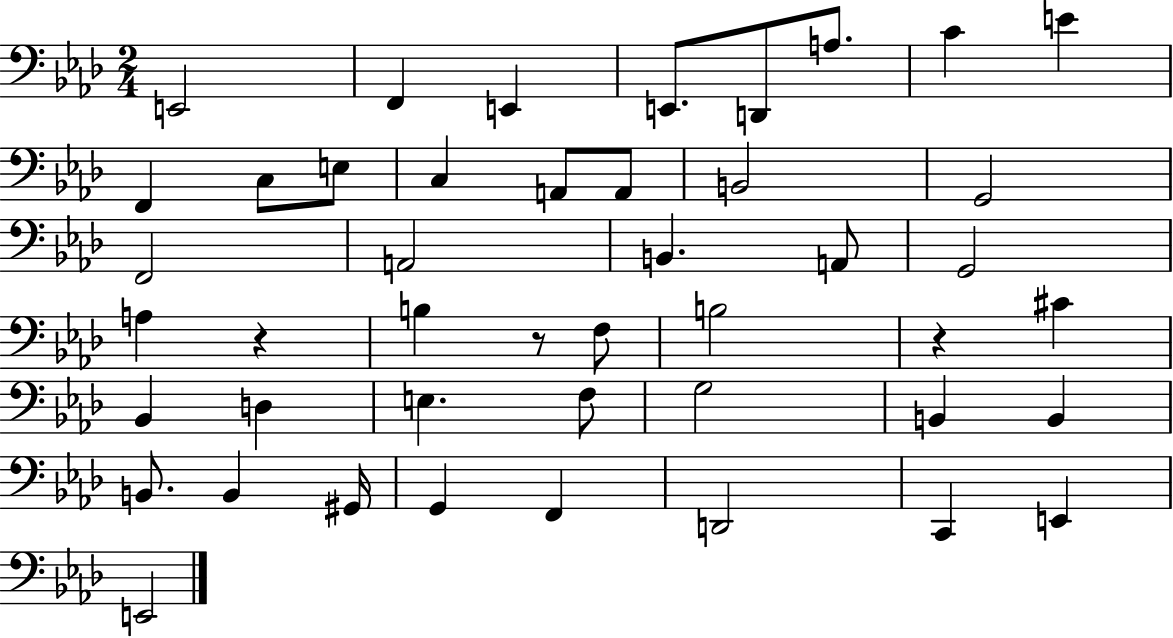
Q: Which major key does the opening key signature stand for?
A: Ab major